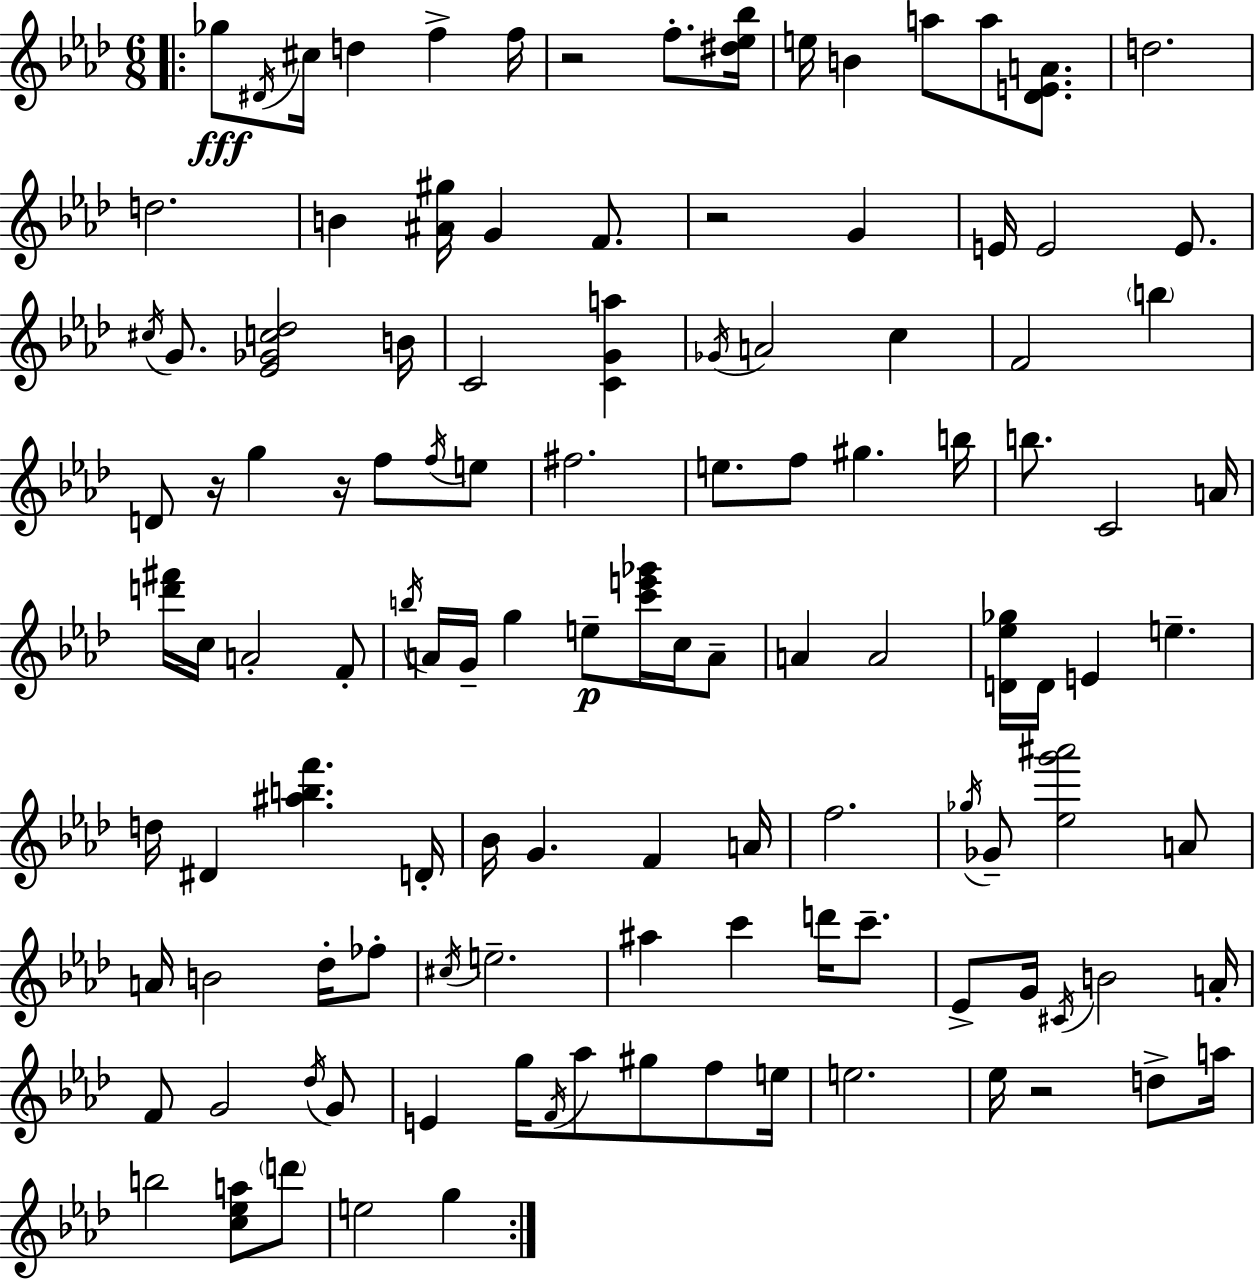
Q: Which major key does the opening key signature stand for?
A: Ab major